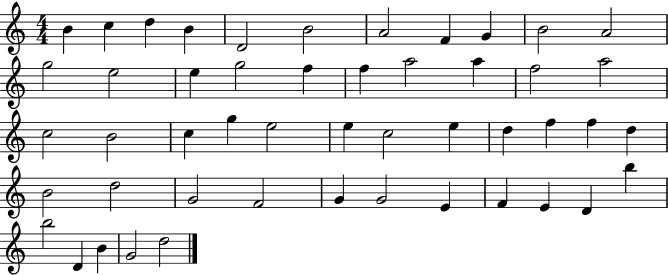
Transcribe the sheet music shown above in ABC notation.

X:1
T:
M:4/4
L:1/8
K:C
B2 c2 d2 B2 | D4 B4 | A4 F2 G2 | B4 A4 |
g4 e4 | e2 g4 f2 | f2 a4 a2 | f4 a4 |
c4 B4 | c2 g2 e4 | e2 c4 e2 | d2 f2 f2 d2 |
B4 d4 | G4 F4 | G2 G4 E2 | F2 E2 D2 b2 |
b4 D2 B2 | G4 d4 |]